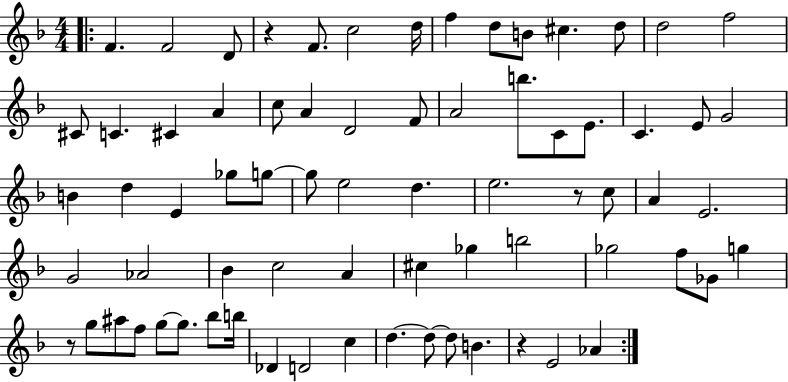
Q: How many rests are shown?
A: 4